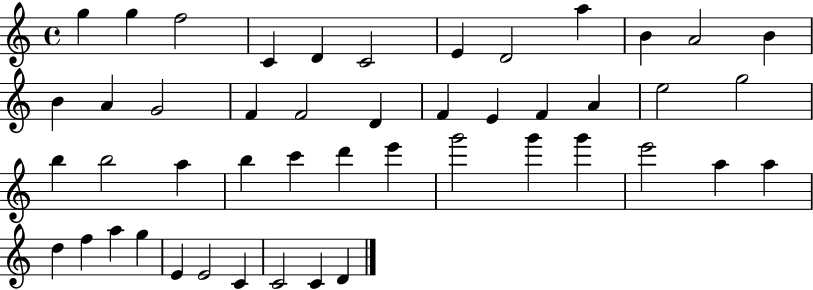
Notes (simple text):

G5/q G5/q F5/h C4/q D4/q C4/h E4/q D4/h A5/q B4/q A4/h B4/q B4/q A4/q G4/h F4/q F4/h D4/q F4/q E4/q F4/q A4/q E5/h G5/h B5/q B5/h A5/q B5/q C6/q D6/q E6/q G6/h G6/q G6/q E6/h A5/q A5/q D5/q F5/q A5/q G5/q E4/q E4/h C4/q C4/h C4/q D4/q